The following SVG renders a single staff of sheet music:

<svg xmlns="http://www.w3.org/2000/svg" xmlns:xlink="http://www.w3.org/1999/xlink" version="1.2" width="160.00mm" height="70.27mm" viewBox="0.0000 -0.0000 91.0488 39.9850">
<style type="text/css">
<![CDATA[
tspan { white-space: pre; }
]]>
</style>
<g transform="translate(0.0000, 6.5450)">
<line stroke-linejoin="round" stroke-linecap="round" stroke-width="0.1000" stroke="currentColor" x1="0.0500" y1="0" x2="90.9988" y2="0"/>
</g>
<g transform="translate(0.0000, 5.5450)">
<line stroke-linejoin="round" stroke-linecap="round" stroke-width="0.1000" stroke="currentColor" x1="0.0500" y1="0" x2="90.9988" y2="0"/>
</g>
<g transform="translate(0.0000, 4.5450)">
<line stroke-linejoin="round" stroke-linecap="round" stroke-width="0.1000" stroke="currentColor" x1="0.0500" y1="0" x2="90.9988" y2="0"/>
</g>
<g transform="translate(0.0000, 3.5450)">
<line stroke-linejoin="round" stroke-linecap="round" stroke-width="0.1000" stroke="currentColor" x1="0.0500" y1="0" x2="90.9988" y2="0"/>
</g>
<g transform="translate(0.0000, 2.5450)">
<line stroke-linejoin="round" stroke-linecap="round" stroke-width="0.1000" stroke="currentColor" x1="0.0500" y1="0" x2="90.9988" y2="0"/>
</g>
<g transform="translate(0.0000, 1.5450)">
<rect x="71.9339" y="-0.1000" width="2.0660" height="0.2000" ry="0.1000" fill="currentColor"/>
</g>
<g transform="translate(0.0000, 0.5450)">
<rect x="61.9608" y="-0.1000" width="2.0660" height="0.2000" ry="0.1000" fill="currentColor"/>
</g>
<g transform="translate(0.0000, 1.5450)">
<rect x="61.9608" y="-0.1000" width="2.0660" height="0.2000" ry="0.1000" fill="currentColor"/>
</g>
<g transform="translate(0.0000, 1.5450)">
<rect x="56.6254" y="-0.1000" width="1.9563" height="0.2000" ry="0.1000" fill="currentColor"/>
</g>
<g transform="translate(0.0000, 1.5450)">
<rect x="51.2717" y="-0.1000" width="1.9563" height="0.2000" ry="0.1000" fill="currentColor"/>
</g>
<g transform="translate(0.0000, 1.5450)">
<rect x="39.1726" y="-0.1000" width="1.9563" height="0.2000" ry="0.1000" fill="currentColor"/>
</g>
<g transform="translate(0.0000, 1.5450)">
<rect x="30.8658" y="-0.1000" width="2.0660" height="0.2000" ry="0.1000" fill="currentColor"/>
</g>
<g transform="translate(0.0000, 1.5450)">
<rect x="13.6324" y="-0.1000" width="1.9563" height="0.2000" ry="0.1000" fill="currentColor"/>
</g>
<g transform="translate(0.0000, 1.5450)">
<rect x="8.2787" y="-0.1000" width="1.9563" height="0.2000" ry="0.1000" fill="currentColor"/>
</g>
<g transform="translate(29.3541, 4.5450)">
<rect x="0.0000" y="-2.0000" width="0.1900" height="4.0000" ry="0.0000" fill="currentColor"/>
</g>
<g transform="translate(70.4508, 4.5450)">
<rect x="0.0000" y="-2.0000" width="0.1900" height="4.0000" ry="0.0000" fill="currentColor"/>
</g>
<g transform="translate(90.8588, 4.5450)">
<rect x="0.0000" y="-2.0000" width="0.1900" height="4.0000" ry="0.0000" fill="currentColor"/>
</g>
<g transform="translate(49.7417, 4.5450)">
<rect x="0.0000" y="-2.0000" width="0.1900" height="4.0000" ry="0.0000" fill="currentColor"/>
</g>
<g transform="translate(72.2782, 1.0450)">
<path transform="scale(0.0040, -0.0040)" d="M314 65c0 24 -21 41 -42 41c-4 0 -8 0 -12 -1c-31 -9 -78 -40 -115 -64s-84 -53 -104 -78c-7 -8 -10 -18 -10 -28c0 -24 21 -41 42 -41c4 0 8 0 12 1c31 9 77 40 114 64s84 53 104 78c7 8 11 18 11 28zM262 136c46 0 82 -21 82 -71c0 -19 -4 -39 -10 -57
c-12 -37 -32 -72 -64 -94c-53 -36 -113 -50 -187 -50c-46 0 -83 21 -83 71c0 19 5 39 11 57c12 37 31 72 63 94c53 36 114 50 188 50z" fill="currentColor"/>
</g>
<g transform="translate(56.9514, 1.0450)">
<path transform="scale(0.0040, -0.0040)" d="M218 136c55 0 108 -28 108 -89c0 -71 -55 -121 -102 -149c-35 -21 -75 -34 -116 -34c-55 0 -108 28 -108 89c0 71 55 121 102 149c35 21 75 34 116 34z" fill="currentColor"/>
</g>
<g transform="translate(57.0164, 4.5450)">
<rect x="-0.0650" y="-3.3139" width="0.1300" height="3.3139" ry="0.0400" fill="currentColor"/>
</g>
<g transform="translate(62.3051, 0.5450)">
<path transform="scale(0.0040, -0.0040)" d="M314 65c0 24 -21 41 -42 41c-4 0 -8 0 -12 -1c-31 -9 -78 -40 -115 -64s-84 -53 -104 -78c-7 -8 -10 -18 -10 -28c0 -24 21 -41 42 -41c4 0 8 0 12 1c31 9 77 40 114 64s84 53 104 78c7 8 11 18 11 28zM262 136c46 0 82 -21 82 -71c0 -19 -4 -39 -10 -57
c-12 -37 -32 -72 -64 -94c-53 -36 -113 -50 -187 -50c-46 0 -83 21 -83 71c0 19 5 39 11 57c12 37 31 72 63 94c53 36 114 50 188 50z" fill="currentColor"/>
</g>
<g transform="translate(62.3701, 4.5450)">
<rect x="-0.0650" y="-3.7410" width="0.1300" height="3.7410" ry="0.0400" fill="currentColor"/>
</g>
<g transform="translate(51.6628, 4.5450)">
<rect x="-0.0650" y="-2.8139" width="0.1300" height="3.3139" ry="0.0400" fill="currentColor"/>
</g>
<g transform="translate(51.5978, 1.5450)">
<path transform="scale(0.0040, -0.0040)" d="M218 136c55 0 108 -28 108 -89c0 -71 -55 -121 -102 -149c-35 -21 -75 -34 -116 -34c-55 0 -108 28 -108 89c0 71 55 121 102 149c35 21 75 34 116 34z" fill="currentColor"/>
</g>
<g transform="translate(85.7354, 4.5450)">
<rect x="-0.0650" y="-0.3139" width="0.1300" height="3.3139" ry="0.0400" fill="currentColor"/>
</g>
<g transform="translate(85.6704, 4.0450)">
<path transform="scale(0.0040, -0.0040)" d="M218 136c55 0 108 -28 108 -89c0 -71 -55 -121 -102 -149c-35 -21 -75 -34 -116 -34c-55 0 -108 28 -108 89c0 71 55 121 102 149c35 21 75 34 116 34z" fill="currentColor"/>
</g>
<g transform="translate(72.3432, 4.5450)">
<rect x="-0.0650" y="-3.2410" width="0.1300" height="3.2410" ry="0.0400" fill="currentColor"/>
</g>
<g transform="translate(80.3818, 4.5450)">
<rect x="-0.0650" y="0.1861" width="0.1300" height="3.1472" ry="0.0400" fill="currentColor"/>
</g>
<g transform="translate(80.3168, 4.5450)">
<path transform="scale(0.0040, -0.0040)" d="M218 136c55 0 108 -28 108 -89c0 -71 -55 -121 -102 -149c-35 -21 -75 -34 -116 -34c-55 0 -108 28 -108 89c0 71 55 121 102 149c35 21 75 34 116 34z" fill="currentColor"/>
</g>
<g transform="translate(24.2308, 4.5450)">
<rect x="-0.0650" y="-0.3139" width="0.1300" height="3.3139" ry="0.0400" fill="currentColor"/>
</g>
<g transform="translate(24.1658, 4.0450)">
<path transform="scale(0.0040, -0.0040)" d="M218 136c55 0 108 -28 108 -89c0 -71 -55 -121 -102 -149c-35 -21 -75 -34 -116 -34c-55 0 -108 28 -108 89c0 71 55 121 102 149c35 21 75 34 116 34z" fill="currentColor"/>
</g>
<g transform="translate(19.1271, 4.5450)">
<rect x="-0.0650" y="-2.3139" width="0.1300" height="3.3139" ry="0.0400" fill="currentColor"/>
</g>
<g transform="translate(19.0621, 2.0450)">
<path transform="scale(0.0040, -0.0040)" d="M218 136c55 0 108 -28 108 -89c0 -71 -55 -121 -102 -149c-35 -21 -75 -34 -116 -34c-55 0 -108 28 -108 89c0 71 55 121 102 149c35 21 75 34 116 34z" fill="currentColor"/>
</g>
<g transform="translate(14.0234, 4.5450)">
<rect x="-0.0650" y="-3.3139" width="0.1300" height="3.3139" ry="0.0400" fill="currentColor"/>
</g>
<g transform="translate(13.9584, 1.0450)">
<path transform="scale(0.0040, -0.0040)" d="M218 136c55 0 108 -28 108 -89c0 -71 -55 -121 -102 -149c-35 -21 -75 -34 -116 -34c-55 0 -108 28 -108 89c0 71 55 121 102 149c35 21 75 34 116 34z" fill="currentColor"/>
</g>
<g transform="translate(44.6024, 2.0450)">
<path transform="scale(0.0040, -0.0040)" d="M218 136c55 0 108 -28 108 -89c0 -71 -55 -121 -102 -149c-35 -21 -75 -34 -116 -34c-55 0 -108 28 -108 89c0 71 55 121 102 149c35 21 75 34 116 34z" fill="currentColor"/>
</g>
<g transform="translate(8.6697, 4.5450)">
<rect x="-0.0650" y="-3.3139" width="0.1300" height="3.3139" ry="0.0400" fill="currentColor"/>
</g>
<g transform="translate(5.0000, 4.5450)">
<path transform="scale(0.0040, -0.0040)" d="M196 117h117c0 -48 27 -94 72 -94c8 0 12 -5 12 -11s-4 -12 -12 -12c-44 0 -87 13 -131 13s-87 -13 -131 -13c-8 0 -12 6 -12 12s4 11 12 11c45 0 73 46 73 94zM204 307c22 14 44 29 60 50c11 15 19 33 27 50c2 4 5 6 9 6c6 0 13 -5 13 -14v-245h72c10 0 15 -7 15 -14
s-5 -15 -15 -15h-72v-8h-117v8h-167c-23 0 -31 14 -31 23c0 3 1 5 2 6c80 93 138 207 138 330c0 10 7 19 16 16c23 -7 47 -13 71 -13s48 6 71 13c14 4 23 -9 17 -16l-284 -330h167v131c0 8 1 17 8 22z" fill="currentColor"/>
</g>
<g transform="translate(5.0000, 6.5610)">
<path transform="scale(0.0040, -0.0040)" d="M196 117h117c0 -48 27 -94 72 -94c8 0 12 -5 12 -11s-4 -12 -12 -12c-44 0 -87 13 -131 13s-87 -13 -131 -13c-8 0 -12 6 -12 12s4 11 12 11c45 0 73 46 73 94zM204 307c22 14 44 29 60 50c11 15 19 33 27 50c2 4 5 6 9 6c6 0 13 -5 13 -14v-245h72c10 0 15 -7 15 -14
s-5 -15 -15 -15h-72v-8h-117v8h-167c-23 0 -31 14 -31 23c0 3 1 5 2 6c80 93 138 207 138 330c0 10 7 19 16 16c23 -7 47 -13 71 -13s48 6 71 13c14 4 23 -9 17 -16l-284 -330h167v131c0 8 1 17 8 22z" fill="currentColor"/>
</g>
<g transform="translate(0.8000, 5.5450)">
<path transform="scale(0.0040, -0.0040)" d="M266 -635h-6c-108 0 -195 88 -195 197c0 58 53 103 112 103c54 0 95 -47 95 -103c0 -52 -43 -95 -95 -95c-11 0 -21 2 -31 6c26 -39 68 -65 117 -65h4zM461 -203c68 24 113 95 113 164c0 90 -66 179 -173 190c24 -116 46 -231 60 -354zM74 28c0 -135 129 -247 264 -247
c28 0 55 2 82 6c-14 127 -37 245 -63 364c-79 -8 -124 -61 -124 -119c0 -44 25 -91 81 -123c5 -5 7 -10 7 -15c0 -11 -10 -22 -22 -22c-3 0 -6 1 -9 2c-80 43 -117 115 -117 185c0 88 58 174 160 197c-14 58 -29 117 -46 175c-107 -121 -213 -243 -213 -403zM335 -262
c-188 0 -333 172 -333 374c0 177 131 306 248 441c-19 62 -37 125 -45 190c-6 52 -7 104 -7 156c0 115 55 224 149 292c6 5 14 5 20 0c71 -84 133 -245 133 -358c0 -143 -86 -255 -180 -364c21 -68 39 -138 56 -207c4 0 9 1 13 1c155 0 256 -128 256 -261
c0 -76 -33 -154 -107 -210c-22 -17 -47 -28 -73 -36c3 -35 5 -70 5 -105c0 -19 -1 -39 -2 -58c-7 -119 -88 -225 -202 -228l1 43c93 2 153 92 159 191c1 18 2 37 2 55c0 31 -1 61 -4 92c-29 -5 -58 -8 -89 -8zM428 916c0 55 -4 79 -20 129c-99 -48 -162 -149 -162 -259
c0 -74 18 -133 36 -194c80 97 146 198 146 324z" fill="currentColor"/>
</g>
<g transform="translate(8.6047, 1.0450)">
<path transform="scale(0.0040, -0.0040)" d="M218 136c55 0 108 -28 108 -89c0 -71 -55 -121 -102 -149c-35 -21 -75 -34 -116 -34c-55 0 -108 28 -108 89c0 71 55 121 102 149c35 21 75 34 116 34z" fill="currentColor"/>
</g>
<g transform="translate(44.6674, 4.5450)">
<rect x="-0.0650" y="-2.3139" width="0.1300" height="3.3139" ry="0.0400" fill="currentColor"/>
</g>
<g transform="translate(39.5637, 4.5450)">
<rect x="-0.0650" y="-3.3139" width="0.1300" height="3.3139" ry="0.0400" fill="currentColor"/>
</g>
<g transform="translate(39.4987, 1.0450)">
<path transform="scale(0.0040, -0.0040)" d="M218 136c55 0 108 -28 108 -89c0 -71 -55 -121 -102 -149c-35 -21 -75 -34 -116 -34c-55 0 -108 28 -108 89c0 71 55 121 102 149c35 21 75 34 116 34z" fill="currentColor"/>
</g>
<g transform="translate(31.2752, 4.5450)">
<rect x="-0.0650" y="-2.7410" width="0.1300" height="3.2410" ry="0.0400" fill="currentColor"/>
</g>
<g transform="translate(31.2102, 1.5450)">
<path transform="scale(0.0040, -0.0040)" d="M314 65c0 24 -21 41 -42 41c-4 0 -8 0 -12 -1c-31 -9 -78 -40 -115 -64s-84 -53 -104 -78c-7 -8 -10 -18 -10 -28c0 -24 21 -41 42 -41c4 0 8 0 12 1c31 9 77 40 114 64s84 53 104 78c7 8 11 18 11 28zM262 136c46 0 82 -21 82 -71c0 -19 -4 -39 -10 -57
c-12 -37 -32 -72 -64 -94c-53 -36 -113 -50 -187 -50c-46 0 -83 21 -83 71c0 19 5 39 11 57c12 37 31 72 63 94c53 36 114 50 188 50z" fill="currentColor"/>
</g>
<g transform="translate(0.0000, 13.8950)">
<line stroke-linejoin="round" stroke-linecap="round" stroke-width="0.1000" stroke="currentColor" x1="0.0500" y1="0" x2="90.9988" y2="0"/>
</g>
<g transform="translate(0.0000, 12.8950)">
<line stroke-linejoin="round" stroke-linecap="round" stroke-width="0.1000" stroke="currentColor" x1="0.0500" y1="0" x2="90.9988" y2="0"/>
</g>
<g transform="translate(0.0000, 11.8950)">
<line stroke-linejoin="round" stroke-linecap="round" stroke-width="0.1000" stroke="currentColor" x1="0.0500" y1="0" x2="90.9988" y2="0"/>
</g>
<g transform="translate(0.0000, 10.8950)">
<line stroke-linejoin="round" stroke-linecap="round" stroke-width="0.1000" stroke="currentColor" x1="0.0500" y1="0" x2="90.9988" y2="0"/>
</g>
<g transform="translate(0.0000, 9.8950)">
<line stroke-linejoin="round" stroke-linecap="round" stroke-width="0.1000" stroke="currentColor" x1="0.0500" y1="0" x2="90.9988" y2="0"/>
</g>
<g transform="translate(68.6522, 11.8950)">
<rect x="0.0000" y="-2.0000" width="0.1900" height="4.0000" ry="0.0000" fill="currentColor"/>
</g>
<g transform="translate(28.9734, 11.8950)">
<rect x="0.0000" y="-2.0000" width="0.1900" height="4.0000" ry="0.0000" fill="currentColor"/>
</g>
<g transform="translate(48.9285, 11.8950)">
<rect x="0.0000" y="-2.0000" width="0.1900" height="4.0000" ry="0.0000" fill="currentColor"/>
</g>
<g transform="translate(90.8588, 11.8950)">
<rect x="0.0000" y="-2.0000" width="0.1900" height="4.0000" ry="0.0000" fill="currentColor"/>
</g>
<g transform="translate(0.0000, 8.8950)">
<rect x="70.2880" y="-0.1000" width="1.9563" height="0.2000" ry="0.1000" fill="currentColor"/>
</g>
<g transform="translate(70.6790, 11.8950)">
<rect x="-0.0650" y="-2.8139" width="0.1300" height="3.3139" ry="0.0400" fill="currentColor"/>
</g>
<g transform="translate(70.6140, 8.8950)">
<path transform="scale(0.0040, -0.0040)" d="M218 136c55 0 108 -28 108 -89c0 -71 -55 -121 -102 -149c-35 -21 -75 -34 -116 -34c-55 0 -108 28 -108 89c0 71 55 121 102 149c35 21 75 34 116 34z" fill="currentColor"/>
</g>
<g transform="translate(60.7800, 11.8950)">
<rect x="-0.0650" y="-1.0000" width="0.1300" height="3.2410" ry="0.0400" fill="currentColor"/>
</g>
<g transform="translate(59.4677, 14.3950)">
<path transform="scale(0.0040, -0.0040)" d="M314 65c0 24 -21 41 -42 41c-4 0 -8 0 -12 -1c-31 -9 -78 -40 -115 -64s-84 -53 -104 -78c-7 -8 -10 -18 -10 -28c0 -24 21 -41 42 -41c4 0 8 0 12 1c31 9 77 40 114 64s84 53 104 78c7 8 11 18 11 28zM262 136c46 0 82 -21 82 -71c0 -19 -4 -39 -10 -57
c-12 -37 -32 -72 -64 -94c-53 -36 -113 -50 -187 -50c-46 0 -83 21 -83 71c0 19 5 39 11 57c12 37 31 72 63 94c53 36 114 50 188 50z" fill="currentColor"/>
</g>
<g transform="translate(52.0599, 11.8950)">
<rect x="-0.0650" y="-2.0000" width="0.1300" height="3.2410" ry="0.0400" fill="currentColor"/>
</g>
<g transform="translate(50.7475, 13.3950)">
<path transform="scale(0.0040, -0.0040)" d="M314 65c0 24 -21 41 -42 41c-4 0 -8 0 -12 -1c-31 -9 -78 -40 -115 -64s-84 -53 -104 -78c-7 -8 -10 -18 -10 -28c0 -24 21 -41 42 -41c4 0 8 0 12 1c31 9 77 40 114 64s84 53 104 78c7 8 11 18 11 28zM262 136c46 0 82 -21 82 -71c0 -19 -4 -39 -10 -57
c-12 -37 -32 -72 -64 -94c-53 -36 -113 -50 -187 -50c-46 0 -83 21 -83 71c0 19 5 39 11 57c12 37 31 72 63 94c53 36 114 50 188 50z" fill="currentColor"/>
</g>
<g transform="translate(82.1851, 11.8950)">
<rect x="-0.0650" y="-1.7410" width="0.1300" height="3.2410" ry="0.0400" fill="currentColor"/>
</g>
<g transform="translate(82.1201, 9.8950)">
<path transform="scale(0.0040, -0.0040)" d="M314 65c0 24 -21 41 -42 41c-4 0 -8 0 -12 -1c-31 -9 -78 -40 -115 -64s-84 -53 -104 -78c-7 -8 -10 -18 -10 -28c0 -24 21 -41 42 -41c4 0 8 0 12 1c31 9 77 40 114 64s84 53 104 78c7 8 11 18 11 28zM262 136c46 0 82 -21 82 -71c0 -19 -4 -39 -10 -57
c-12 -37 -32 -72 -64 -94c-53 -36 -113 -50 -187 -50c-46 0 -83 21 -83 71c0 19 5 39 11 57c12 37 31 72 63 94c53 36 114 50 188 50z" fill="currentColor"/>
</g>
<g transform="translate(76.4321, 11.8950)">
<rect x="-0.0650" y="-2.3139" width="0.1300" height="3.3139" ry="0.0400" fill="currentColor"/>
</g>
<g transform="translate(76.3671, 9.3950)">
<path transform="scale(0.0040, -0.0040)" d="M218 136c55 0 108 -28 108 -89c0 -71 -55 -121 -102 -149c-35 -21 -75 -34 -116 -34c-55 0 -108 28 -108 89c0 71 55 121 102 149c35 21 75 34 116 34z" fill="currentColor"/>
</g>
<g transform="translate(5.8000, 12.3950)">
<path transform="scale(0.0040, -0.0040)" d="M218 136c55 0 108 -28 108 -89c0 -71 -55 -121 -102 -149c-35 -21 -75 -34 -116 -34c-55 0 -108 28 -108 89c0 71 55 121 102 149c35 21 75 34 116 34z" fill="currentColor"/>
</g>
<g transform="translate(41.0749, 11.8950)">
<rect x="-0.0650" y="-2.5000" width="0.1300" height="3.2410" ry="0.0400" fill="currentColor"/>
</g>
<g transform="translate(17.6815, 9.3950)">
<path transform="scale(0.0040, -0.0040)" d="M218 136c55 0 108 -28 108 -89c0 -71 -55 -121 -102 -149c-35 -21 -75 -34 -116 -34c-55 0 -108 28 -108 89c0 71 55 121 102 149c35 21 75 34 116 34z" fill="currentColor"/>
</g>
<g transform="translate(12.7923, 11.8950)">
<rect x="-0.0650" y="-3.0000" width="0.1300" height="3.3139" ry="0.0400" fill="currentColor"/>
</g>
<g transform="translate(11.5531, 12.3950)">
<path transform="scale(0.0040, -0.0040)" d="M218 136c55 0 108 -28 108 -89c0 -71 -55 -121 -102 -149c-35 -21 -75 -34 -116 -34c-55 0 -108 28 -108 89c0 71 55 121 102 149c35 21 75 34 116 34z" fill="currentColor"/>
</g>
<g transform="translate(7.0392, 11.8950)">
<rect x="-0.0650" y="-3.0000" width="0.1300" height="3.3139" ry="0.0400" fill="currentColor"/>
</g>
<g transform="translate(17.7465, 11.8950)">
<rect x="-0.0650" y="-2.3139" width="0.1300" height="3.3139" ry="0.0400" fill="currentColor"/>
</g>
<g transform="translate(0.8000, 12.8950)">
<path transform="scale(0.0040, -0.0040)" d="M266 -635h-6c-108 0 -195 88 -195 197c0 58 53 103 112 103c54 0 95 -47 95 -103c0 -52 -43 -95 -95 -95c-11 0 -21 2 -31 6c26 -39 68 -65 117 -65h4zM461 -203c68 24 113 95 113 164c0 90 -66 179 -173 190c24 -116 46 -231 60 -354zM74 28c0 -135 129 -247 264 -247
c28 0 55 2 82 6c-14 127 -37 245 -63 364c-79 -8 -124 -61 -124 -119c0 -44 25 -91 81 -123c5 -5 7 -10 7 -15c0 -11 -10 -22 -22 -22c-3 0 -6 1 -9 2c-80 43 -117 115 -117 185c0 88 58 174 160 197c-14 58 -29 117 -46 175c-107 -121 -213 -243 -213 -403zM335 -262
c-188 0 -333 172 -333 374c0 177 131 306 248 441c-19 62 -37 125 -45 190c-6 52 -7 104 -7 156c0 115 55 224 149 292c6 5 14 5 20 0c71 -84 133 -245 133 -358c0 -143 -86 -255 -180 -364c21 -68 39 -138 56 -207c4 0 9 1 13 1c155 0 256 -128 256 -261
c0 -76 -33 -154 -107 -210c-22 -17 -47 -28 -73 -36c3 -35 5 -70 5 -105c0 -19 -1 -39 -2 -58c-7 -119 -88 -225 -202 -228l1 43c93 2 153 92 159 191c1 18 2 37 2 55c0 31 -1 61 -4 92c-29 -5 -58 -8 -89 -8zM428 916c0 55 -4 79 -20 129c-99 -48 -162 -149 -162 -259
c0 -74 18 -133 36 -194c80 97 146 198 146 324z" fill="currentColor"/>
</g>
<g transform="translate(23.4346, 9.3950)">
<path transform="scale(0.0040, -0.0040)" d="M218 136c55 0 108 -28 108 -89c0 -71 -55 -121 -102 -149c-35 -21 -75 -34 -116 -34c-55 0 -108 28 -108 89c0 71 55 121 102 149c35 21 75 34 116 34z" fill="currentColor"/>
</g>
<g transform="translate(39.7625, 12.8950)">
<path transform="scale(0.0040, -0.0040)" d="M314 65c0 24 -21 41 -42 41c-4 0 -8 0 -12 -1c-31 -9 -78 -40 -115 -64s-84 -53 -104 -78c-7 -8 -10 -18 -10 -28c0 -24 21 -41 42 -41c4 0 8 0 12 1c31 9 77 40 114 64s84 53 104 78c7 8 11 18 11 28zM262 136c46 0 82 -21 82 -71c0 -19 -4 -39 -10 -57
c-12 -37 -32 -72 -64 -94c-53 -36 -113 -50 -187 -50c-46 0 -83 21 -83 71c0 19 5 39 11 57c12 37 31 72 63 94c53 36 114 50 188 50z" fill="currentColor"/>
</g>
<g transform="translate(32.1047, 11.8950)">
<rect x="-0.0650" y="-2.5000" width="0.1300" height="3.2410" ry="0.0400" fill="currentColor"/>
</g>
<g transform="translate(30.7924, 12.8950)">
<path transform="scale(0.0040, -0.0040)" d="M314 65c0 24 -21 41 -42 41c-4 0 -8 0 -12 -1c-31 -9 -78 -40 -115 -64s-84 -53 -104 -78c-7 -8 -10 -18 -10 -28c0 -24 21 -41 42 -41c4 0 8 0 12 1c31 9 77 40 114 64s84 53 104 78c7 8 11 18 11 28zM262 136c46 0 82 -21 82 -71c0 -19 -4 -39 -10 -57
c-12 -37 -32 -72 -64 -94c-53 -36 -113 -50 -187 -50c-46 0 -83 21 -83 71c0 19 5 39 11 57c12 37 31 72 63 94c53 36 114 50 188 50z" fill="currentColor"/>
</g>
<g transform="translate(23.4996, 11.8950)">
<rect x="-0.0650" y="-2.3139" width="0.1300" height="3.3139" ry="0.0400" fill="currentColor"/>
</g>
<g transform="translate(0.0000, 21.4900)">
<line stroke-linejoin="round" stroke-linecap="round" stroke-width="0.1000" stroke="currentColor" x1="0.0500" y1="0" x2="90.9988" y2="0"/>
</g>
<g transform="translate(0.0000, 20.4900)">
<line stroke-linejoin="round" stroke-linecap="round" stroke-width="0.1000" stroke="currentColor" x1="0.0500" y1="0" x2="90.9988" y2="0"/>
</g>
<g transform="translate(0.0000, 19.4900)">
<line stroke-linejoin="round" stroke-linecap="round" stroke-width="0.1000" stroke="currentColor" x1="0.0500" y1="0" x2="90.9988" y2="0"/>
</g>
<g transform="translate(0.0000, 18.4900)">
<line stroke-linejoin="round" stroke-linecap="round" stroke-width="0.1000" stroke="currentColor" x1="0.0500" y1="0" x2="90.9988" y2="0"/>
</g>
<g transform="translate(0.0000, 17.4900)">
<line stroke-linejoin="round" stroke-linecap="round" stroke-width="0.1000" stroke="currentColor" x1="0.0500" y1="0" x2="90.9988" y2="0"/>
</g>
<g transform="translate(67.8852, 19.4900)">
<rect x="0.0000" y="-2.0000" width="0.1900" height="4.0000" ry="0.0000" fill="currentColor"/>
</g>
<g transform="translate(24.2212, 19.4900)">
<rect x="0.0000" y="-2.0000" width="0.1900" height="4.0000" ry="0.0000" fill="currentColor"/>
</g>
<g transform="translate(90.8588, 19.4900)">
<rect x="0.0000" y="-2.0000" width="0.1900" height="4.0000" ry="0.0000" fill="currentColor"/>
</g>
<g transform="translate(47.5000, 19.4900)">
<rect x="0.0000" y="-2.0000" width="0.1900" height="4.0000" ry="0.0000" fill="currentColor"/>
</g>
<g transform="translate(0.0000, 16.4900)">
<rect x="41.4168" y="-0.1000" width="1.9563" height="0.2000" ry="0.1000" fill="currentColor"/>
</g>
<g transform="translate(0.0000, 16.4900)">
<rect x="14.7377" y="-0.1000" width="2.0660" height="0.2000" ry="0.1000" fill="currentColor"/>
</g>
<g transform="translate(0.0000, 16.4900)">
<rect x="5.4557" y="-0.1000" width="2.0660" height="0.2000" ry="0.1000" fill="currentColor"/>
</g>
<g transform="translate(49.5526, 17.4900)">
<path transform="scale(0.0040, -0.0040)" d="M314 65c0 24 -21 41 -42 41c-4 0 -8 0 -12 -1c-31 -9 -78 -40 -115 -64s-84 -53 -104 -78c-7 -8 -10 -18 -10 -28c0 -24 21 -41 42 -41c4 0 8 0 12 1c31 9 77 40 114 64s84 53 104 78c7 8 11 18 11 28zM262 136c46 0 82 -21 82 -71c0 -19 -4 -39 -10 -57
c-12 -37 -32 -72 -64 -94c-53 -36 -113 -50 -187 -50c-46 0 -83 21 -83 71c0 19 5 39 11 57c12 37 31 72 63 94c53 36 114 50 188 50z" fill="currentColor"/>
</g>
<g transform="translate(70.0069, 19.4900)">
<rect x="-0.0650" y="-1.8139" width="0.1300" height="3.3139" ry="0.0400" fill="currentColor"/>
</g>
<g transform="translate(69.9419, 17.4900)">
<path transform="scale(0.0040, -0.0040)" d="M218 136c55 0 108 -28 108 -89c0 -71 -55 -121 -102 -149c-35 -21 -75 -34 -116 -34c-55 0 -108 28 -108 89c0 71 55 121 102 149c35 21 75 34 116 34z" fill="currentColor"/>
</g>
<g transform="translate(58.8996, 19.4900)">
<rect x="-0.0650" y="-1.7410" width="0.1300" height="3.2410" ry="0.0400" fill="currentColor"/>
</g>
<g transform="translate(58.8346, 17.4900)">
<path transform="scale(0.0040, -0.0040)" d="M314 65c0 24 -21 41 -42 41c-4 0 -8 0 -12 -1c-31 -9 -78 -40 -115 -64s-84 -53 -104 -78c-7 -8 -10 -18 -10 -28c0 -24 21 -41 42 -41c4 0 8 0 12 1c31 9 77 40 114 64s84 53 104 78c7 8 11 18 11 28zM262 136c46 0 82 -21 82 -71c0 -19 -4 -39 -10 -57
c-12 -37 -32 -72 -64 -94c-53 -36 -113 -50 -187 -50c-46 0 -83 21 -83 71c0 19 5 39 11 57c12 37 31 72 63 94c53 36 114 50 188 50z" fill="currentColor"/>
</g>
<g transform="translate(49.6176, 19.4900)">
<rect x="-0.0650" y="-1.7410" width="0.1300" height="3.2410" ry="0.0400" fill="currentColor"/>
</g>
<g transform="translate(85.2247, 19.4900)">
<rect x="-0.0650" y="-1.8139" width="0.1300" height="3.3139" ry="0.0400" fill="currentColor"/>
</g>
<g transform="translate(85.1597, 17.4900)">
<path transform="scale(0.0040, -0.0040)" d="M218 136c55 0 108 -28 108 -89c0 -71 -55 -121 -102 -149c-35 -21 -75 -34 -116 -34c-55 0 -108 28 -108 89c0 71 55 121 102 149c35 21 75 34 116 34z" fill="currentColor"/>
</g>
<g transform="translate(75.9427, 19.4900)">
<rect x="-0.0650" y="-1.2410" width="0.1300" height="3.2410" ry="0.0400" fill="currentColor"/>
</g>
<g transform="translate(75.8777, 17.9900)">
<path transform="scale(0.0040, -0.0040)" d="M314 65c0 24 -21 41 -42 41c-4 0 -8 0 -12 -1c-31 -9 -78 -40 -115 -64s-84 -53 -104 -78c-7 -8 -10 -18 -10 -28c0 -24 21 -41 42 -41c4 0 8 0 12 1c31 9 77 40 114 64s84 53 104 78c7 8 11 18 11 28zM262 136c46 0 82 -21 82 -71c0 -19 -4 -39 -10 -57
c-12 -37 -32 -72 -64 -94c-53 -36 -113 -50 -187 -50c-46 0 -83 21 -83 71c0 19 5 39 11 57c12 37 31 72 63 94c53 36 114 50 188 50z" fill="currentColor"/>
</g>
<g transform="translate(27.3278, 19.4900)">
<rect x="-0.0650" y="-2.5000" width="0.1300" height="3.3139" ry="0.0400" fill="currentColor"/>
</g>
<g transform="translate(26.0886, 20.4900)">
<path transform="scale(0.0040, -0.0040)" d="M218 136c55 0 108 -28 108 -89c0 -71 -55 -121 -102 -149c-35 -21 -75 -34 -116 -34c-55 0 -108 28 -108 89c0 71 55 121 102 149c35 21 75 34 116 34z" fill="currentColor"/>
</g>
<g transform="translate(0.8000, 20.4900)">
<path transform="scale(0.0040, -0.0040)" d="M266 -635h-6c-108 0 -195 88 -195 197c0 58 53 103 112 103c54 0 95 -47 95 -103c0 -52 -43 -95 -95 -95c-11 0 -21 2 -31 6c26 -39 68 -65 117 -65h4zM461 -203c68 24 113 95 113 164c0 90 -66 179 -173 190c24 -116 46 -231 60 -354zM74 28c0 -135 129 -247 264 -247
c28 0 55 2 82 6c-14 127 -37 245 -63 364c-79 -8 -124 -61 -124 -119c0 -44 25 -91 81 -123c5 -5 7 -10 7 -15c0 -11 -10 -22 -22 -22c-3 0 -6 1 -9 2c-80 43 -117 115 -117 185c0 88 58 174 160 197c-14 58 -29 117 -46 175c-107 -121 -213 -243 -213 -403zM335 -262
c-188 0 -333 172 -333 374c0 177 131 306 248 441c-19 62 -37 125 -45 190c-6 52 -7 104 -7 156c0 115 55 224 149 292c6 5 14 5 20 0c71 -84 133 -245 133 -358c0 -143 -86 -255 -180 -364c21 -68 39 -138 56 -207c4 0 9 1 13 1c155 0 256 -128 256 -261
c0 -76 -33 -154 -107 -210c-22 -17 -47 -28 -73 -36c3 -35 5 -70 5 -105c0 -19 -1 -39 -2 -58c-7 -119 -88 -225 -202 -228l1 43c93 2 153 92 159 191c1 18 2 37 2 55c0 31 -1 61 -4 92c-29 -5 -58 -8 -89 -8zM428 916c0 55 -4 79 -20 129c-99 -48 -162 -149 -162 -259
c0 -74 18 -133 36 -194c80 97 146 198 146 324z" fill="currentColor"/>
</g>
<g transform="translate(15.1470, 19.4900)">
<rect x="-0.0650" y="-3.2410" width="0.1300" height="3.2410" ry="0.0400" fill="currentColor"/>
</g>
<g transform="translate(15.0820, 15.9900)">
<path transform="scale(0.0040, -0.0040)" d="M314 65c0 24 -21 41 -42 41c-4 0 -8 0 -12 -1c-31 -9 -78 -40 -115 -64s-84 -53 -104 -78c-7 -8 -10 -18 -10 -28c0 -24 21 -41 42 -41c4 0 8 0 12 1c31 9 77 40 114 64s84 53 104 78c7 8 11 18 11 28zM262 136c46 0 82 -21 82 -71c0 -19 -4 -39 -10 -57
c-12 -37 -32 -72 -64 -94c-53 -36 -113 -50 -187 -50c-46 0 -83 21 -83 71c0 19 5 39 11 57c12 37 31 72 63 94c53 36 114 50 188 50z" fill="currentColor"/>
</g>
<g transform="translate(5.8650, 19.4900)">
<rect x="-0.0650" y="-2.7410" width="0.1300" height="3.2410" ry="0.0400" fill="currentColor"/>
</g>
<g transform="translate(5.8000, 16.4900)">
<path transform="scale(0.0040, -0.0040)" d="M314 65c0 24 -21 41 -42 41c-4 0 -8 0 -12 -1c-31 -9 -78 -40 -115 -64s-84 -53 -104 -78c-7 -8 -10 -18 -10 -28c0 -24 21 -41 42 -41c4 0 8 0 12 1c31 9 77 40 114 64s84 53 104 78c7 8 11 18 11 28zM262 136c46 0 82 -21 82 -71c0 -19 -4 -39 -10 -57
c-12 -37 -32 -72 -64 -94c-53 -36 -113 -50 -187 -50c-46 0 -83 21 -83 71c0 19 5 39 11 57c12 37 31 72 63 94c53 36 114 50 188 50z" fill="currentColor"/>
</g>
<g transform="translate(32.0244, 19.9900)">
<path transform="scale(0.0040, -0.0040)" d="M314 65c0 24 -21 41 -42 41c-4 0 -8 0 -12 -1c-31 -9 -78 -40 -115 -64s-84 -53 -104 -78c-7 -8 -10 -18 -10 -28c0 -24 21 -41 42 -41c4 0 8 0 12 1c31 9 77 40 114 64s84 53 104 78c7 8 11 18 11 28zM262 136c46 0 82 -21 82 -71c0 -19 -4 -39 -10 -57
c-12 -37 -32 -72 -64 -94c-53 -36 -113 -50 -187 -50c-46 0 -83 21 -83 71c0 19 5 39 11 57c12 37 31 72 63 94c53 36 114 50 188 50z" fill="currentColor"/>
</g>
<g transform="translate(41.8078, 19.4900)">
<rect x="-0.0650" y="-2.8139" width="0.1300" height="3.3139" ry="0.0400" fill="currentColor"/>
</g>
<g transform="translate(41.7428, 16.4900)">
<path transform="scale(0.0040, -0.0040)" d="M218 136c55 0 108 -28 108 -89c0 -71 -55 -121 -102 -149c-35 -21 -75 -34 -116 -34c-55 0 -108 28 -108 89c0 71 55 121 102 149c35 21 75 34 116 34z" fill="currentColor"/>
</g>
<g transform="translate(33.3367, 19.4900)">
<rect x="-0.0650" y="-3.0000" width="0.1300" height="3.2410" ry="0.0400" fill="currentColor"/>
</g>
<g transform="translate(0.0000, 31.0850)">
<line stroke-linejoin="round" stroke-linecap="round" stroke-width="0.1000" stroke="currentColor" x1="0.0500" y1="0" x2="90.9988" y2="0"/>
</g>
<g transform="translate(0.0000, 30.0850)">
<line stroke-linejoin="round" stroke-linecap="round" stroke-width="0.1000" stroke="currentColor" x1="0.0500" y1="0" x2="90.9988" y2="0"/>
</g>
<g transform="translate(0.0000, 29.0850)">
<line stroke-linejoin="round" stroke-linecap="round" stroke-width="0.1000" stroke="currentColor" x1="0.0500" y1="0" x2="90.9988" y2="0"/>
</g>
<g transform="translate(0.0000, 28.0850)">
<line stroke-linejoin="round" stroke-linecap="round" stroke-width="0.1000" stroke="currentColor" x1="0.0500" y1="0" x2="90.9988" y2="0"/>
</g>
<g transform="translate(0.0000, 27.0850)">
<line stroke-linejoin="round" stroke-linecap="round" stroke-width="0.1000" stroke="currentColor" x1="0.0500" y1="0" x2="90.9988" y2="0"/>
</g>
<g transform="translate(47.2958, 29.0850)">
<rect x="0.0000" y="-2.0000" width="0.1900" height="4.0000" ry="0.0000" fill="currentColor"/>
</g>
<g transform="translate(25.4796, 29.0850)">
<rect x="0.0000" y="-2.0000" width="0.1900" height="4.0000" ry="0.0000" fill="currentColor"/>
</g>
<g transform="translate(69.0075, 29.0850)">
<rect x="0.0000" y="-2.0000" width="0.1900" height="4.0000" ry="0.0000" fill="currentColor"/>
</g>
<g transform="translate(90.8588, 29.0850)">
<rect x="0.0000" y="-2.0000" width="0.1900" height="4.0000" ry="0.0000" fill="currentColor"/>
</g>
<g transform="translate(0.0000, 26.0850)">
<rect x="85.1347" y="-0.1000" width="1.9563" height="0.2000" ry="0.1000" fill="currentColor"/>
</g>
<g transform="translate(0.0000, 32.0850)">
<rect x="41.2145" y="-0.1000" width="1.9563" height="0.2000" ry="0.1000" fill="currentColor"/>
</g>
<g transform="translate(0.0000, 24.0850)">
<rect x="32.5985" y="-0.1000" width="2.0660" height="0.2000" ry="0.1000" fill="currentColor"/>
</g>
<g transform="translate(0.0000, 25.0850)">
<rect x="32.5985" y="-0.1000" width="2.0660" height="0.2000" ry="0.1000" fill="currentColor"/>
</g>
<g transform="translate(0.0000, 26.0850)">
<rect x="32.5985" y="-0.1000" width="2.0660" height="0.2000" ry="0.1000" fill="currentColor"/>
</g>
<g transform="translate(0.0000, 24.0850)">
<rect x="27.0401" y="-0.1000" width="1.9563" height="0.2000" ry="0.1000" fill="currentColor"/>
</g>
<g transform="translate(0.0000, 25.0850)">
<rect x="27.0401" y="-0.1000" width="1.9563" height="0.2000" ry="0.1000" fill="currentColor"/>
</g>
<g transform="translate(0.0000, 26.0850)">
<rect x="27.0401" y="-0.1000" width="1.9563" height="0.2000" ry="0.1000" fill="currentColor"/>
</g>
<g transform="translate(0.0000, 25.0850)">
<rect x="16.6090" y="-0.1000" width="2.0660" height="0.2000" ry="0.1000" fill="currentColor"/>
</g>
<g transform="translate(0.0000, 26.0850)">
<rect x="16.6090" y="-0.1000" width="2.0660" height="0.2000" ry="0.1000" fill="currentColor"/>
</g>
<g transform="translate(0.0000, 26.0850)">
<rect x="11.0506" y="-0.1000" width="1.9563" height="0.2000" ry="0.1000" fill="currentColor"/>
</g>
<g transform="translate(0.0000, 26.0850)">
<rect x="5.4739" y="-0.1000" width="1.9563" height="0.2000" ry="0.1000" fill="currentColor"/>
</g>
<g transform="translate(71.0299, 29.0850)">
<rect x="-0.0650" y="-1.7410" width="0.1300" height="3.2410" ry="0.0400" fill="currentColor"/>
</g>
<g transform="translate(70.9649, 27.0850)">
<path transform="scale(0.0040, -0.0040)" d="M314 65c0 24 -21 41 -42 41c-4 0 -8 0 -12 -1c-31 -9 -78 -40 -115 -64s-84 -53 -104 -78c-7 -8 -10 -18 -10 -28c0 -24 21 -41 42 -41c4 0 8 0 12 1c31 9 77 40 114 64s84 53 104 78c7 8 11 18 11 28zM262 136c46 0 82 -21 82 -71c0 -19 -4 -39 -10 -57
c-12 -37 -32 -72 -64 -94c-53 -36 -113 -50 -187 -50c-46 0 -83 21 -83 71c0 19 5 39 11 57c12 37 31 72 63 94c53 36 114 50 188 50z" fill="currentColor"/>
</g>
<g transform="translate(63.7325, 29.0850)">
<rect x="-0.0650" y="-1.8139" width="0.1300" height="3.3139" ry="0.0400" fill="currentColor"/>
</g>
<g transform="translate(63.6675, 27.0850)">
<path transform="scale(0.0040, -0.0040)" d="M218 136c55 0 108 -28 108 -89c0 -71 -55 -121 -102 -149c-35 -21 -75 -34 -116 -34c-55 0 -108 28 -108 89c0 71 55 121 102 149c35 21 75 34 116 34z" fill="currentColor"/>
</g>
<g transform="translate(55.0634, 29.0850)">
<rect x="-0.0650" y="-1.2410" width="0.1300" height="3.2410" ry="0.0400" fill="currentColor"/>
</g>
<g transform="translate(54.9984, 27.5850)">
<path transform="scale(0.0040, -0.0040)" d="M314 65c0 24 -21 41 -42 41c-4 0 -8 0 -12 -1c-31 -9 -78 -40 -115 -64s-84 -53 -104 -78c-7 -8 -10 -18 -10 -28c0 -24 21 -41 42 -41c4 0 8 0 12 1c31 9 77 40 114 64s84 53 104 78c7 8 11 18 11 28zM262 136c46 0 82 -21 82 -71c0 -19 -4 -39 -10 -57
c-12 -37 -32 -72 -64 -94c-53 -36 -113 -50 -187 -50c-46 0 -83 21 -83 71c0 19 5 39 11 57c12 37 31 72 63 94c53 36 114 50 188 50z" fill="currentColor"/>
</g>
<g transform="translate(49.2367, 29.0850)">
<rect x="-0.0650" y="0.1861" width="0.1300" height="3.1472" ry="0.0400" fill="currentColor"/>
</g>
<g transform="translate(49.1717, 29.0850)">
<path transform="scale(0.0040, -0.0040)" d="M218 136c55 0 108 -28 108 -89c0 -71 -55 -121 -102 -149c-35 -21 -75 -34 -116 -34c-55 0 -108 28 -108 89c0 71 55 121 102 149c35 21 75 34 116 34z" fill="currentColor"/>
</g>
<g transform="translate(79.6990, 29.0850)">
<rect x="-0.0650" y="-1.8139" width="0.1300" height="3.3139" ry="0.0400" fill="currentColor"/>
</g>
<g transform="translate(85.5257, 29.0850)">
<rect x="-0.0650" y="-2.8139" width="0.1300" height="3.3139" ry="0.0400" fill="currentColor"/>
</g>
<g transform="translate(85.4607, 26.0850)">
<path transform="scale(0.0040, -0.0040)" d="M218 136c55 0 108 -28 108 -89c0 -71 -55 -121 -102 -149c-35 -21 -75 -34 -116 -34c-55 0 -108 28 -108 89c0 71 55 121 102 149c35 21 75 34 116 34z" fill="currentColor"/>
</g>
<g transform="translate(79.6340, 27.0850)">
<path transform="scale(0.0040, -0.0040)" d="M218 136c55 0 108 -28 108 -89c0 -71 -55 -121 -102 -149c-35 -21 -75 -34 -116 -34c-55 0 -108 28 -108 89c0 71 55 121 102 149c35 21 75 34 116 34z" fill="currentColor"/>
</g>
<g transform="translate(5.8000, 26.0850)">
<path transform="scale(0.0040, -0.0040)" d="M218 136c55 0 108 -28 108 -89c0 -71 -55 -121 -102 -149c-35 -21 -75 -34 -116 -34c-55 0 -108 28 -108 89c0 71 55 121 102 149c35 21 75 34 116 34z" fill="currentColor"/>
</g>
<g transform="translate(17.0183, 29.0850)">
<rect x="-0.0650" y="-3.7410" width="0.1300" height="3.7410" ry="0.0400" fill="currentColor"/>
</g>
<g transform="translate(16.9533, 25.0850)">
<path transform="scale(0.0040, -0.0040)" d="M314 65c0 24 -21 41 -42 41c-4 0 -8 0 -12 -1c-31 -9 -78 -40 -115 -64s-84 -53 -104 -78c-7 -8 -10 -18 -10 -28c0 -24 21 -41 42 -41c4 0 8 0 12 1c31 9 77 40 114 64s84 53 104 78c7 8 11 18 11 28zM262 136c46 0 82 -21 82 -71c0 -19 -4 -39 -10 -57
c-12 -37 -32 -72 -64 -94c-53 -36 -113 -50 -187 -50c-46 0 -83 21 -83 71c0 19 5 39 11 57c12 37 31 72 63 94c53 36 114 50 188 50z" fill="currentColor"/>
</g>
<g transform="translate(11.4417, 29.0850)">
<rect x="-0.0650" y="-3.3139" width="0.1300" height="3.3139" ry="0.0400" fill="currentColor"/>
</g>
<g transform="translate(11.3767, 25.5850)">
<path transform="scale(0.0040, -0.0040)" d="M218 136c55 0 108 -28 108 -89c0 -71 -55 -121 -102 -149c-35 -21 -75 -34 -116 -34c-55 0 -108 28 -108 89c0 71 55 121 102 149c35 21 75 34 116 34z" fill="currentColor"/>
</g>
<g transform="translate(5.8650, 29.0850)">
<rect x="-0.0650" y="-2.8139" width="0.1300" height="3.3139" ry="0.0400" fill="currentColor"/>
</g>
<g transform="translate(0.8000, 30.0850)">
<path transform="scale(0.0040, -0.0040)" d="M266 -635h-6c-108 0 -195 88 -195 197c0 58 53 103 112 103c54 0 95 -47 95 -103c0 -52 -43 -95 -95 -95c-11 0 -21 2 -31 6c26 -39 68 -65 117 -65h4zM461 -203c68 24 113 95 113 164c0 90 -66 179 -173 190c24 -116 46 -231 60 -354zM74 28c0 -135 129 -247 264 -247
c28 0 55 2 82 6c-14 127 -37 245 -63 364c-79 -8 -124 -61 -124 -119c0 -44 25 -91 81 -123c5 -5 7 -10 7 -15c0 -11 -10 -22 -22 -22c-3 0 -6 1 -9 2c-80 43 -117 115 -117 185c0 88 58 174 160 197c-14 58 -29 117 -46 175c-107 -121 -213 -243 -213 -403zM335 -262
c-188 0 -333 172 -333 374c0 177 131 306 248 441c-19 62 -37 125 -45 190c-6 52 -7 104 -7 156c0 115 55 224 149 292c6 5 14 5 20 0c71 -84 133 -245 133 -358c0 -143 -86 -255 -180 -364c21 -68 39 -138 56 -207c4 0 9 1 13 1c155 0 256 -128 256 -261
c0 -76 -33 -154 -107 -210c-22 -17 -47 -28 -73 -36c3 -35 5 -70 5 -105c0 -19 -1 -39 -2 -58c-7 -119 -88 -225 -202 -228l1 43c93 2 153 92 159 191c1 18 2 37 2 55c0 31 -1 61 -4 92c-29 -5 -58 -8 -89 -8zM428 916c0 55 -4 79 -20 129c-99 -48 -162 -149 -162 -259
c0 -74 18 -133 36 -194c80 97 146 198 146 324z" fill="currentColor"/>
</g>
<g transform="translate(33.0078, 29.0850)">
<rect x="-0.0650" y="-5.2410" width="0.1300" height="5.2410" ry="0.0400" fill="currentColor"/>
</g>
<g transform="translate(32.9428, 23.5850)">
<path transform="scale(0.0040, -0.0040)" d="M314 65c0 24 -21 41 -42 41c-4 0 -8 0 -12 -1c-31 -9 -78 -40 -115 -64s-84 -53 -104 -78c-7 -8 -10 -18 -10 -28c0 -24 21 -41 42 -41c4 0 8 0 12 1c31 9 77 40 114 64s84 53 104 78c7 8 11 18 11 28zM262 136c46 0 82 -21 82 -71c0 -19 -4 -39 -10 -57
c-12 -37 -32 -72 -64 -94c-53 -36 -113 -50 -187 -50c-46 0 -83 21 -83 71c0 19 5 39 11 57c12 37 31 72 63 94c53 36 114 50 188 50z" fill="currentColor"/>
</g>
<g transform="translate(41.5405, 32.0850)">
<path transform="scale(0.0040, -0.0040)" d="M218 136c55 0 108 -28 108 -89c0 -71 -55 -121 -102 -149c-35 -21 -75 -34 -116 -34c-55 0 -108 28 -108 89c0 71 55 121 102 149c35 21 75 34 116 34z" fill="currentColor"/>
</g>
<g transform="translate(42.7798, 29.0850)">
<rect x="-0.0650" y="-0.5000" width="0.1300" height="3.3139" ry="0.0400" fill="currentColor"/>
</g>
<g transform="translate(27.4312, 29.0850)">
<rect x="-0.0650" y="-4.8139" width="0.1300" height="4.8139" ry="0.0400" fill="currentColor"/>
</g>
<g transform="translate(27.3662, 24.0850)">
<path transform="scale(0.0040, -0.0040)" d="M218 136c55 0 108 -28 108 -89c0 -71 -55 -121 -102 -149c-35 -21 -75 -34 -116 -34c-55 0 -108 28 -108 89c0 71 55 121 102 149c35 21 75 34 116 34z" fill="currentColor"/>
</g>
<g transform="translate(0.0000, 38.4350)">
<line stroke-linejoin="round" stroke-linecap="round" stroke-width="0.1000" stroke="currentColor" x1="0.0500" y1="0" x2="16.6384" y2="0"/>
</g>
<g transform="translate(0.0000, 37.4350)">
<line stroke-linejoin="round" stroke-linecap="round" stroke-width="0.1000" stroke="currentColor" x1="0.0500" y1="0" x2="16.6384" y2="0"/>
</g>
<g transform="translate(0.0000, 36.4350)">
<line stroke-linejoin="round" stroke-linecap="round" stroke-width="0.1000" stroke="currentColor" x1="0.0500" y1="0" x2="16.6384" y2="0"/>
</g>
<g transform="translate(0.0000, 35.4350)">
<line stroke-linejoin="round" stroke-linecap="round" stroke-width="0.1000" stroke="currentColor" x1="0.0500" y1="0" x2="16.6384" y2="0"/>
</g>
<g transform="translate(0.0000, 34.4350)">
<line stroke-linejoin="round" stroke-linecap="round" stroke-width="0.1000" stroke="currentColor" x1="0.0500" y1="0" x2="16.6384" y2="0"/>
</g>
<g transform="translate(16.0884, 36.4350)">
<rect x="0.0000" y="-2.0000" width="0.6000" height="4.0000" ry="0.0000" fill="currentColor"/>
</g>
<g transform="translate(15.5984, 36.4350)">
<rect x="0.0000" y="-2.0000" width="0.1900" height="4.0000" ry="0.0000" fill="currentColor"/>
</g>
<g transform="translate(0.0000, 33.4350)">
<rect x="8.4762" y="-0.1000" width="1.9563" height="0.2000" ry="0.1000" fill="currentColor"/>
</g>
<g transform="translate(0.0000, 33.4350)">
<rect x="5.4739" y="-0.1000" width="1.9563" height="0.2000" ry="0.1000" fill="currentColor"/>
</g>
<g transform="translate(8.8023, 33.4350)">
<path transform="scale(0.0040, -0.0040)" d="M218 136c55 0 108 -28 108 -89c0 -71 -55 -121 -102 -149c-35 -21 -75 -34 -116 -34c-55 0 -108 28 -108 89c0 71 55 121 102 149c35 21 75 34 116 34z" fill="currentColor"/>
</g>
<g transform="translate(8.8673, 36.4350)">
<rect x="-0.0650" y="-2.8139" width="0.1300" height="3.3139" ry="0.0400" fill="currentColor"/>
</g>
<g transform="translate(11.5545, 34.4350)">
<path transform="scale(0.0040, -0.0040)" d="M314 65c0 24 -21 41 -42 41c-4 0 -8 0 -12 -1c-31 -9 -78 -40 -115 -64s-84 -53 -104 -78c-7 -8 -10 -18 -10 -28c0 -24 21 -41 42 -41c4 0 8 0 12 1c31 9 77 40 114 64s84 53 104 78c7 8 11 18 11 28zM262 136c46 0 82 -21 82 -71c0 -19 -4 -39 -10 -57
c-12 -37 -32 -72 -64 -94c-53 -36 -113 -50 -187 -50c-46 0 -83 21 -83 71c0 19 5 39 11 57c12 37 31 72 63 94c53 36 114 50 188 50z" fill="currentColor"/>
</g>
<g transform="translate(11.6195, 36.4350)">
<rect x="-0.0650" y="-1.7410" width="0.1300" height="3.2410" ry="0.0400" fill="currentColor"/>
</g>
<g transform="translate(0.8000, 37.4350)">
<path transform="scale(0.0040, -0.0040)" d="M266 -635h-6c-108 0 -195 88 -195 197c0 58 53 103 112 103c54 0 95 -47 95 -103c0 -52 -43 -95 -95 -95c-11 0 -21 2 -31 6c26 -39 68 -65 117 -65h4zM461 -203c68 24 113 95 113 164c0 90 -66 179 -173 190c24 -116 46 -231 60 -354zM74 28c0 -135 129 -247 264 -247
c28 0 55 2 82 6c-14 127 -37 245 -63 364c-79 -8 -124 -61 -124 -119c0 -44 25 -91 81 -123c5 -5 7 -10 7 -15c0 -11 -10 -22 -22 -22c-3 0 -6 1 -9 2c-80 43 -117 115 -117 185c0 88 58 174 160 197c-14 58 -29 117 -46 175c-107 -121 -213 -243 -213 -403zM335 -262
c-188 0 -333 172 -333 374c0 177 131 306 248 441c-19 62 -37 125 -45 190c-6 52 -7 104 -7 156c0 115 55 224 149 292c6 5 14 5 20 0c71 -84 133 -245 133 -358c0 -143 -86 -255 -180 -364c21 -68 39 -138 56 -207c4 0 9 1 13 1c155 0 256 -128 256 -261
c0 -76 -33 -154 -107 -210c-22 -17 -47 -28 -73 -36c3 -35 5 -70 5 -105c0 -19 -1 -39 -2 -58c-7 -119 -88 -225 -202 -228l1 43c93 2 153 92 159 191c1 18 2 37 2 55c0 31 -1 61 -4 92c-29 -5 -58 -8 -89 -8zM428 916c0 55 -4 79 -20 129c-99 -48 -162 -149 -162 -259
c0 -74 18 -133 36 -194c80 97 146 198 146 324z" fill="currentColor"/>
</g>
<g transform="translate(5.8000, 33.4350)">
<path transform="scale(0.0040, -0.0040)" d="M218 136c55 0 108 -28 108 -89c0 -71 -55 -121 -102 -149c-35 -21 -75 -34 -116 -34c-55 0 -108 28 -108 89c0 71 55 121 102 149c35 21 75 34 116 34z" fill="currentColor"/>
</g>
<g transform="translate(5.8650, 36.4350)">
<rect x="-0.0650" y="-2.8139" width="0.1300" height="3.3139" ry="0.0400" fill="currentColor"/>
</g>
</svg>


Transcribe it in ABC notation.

X:1
T:
M:4/4
L:1/8
K:C
b2 b2 g2 c2 | a4 b2 g2 | a2 b2 c'4 | b4 B2 c2 |
A2 A2 g2 g2 | G4 G4 | F4 D4 | a2 g2 f4 |
a4 b4 | G2 A4 a2 | f4 f4 | f2 e4 f2 |
a2 b2 c'4 | e'2 f'4 C2 | B2 e4 f2 | f4 f2 a2 |
a2 a2 f4 |]